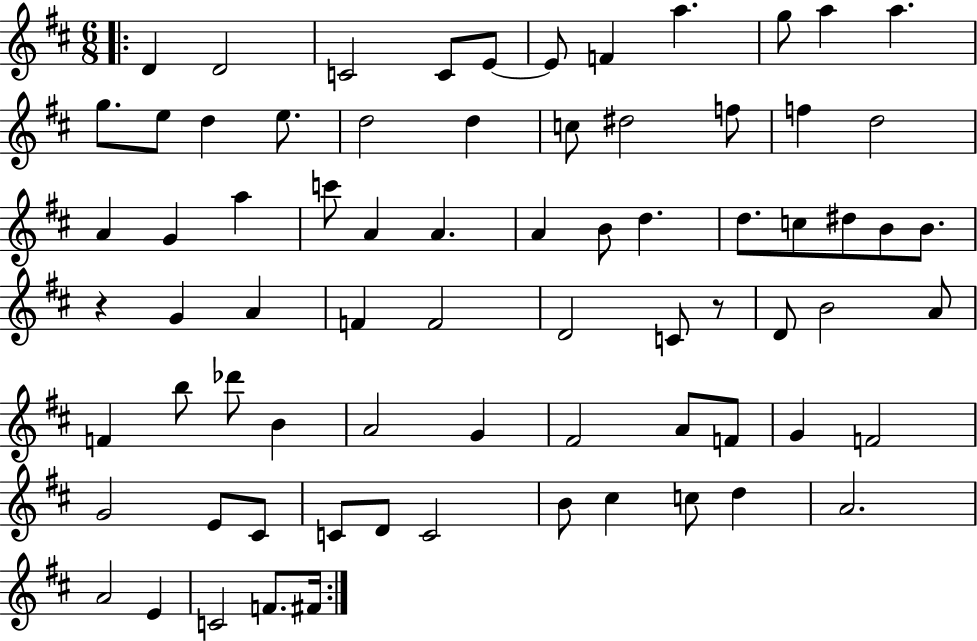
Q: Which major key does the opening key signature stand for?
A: D major